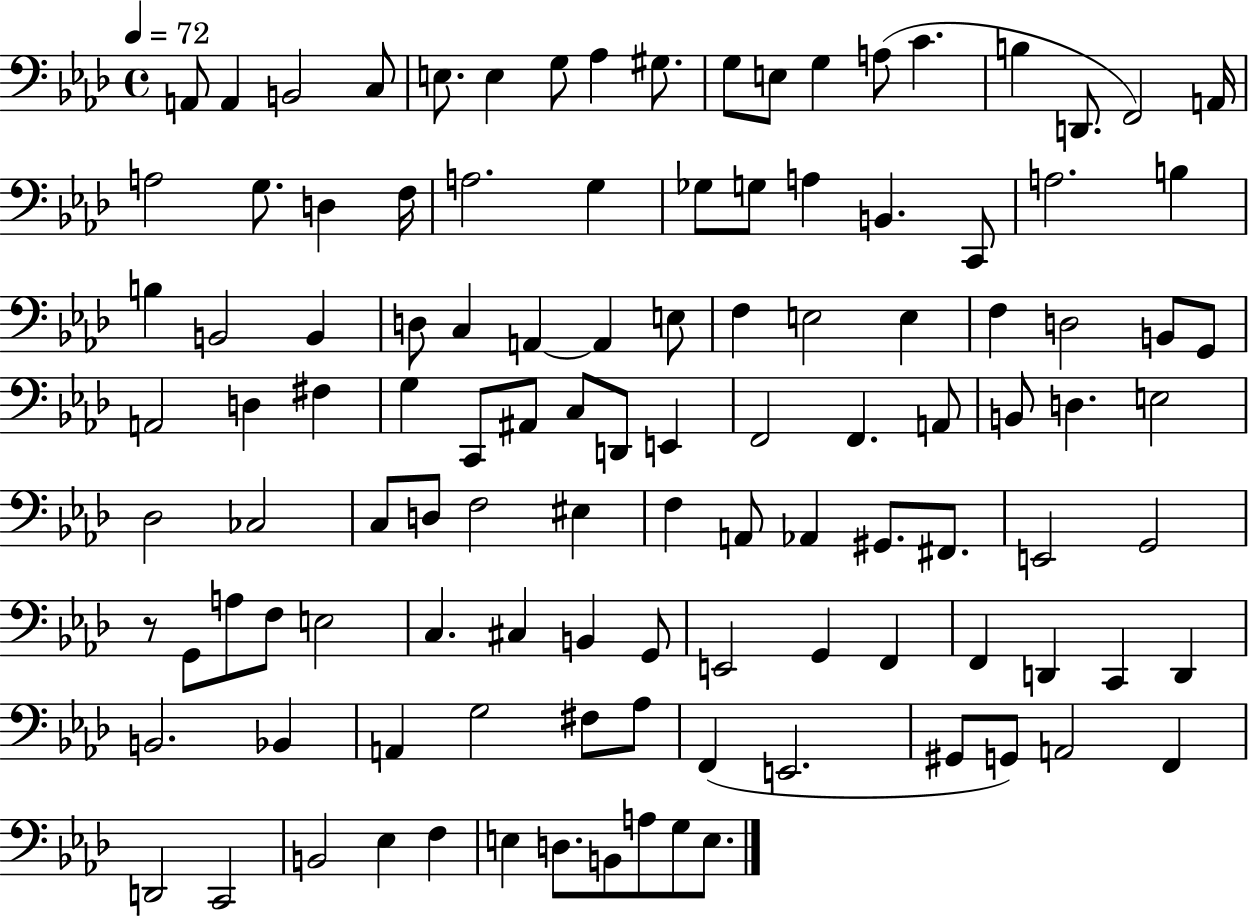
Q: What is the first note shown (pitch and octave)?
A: A2